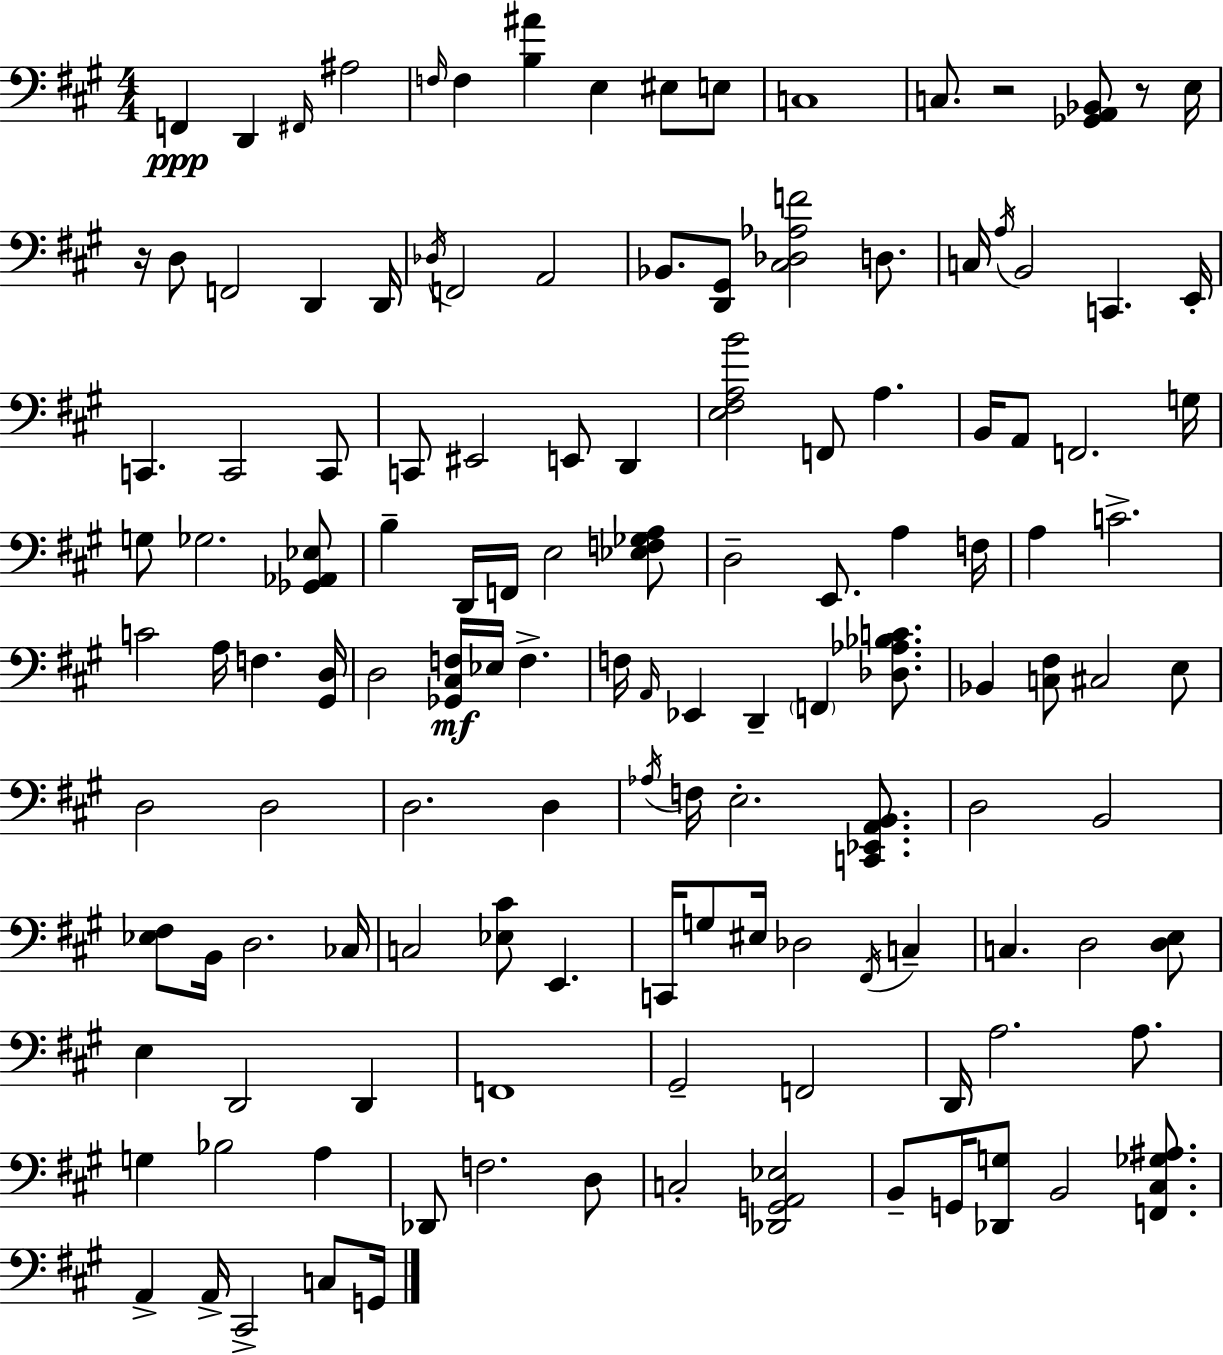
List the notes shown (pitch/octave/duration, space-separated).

F2/q D2/q {F#2/s} A#3/h {F3/s} F3/q [B3,A#4]/q E3/q E#3/e E3/e C3/w C3/e. R/h [Gb2,A2,Bb2]/e R/e E3/s R/s D3/e F2/h D2/q D2/s {Db3/s} F2/h A2/h Bb2/e. [D2,G#2]/e [C#3,Db3,Ab3,F4]/h D3/e. C3/s {A3/s} B2/h C2/q. E2/s C2/q. C2/h C2/e C2/e E#2/h E2/e D2/q [E3,F#3,A3,B4]/h F2/e A3/q. B2/s A2/e F2/h. G3/s G3/e Gb3/h. [Gb2,Ab2,Eb3]/e B3/q D2/s F2/s E3/h [Eb3,F3,Gb3,A3]/e D3/h E2/e. A3/q F3/s A3/q C4/h. C4/h A3/s F3/q. [G#2,D3]/s D3/h [Gb2,C#3,F3]/s Eb3/s F3/q. F3/s {A2/s} Eb2/q D2/q F2/q [Db3,Ab3,Bb3,C4]/e. Bb2/q [C3,F#3]/e C#3/h E3/e D3/h D3/h D3/h. D3/q {Ab3/s} F3/s E3/h. [C2,Eb2,A2,B2]/e. D3/h B2/h [Eb3,F#3]/e B2/s D3/h. Cb3/s C3/h [Eb3,C#4]/e E2/q. C2/s G3/e E#3/s Db3/h {F#2/s} C3/q C3/q. D3/h [D3,E3]/e E3/q D2/h D2/q F2/w G#2/h F2/h D2/s A3/h. A3/e. G3/q Bb3/h A3/q Db2/e F3/h. D3/e C3/h [Db2,G2,A2,Eb3]/h B2/e G2/s [Db2,G3]/e B2/h [F2,C#3,Gb3,A#3]/e. A2/q A2/s C#2/h C3/e G2/s